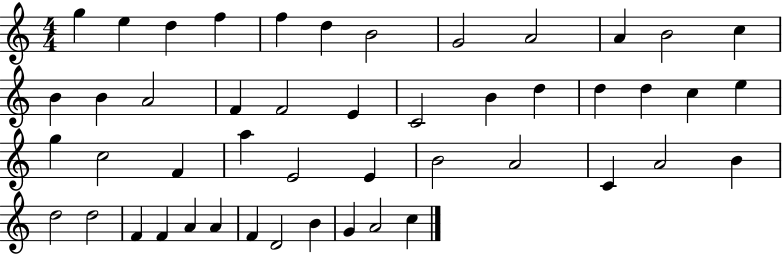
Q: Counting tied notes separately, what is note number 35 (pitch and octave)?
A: A4